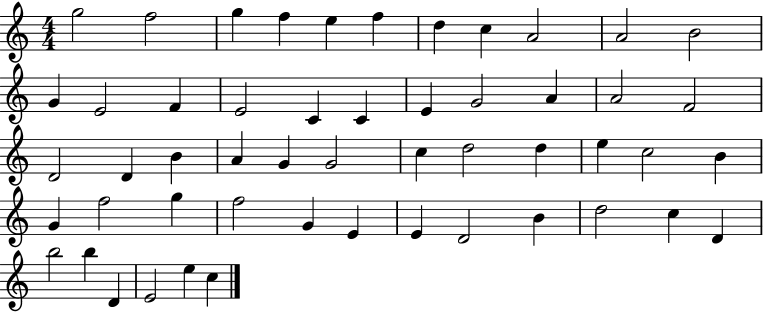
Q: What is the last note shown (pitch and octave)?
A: C5